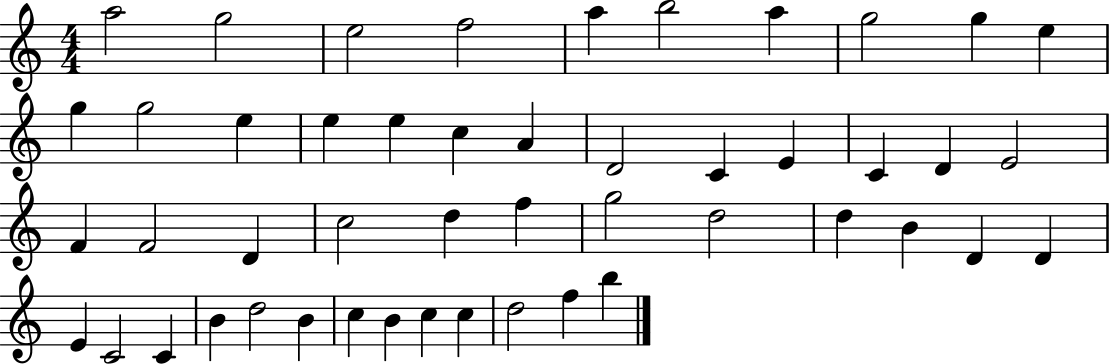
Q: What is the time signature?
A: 4/4